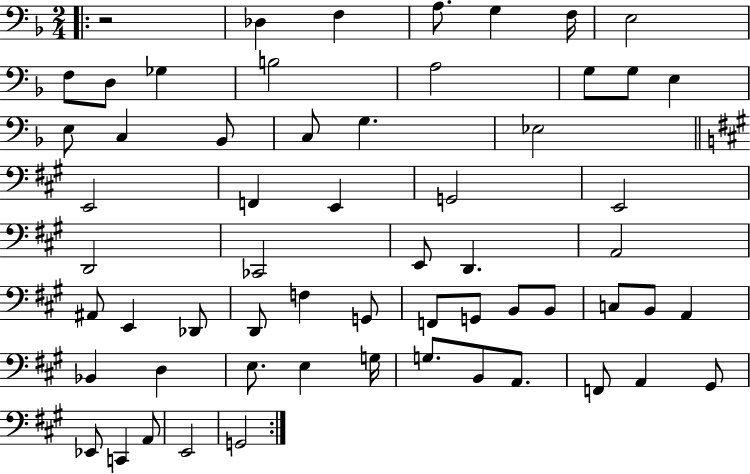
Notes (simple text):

R/h Db3/q F3/q A3/e. G3/q F3/s E3/h F3/e D3/e Gb3/q B3/h A3/h G3/e G3/e E3/q E3/e C3/q Bb2/e C3/e G3/q. Eb3/h E2/h F2/q E2/q G2/h E2/h D2/h Cb2/h E2/e D2/q. A2/h A#2/e E2/q Db2/e D2/e F3/q G2/e F2/e G2/e B2/e B2/e C3/e B2/e A2/q Bb2/q D3/q E3/e. E3/q G3/s G3/e. B2/e A2/e. F2/e A2/q G#2/e Eb2/e C2/q A2/e E2/h G2/h